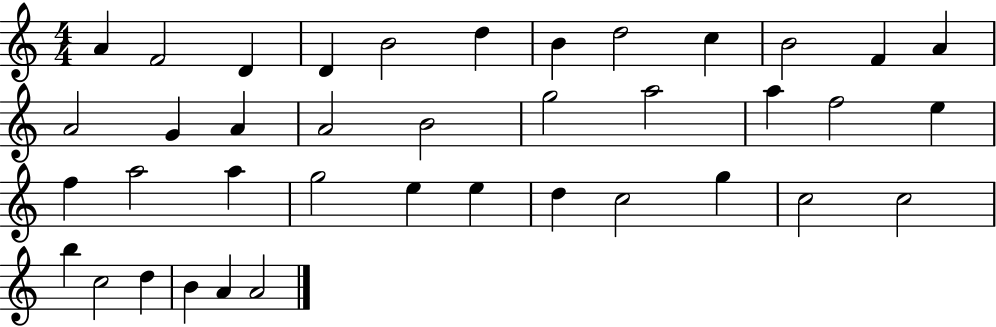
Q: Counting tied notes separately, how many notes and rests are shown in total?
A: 39